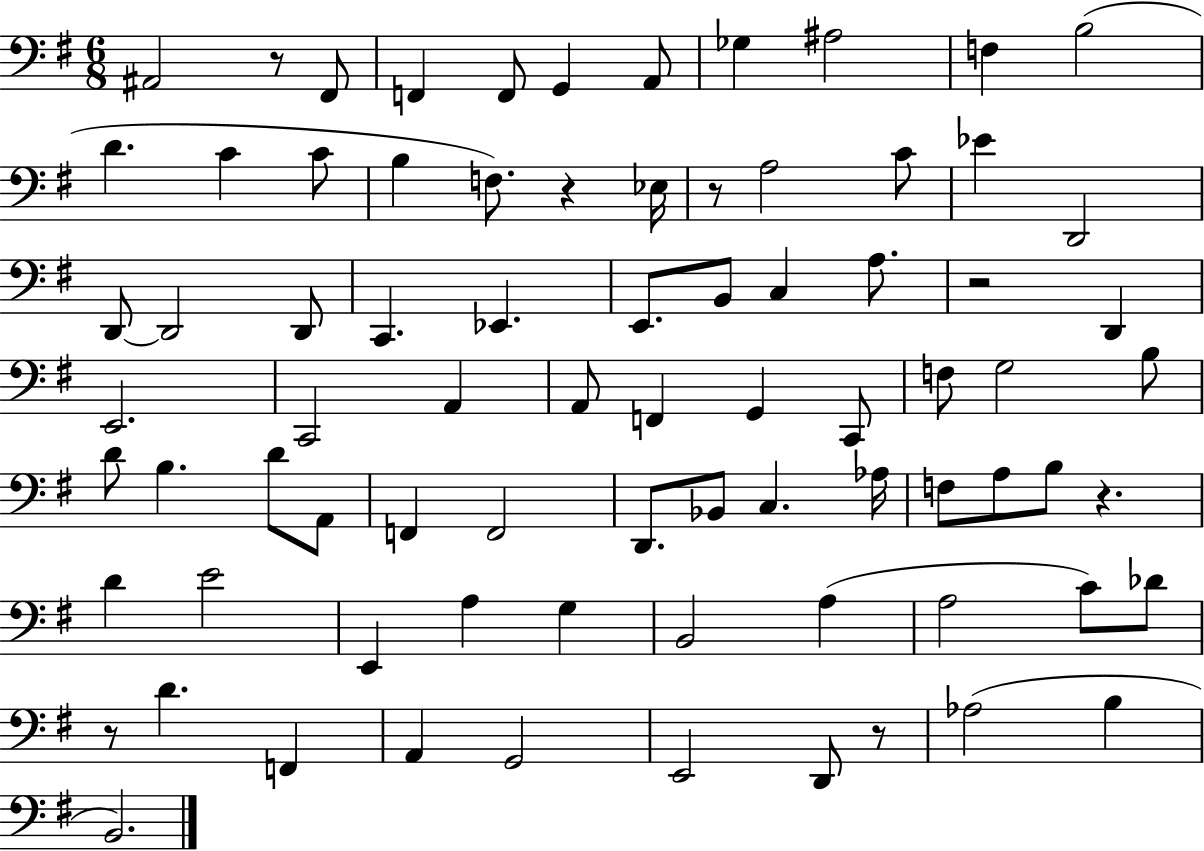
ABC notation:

X:1
T:
M:6/8
L:1/8
K:G clef=bass
^A,,4 z F,, | =F,,2 =F,, G,,2 A,, | _G,2 ^A,4 | =F,2 (B,4 |
D3 C2 C | B,2 =F,3/2) z2 _E,/2 | z A,4 C | _E2 D,,4 |
D,,- D,,4 D,, | C,,3 _E,,3 | E,,3/2 B,, C,2 A,3/2 | z4 D,,2 |
E,,6 | C,,4 A,,2 | A,, =F,,2 G,,2 C,, | =F, G,4 B, |
D B,3 D A,, | =F,,2 =F,,4 | D,,3/2 _B,, C,3 _A,/2 | =F, A, B, z3 |
D2 E4 | E,,2 A,2 G,2 | B,,4 (A,2 | A,4 C) _D |
z D3 =F,,2 | A,,2 G,,4 | E,,4 D,, z | (_A,4 B,2 |
B,,6) |]